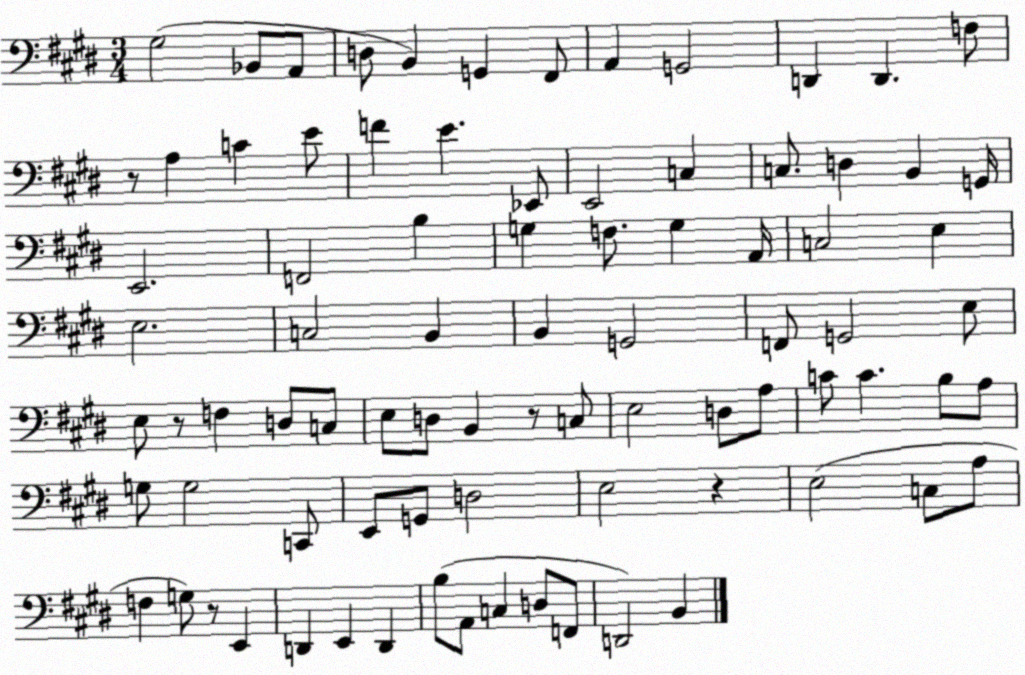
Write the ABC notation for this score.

X:1
T:
M:3/4
L:1/8
K:E clef=bass
(G,4 _B,, A,, | =D, B,,2) =G,,2 F,, | A,,2 =G,,4 | =D,,2 =D,,3 =F, |
z A,2 =C2 E | =F2 E3 _E,, | E,,4 =C,2 | =C,3/2 =D,2 B,,2 =G,,/2 |
E,,6 | =F,,4 B,2 | =G,2 =F,3/2 =G,2 A,,/2 | =C,4 E,2 |
E,6 | =C,4 B,,2 | B,,2 =G,,4 | =F,, =G,,4 E, |
E, z =F,2 =D, =C, | E, =D, B,,2 z =C, | E,4 =D, A, | =C =C3 B, A, |
=G, =G,4 =C,, | E,, =G,, =D,4 | E,4 z2 | (E,4 =C, A, |
=F,2 =G,) z E,,2 | =D,,2 E,,2 =D,,2 | (B, A,, =C,2 =D, =F,, | =D,,4) B,,2 |]